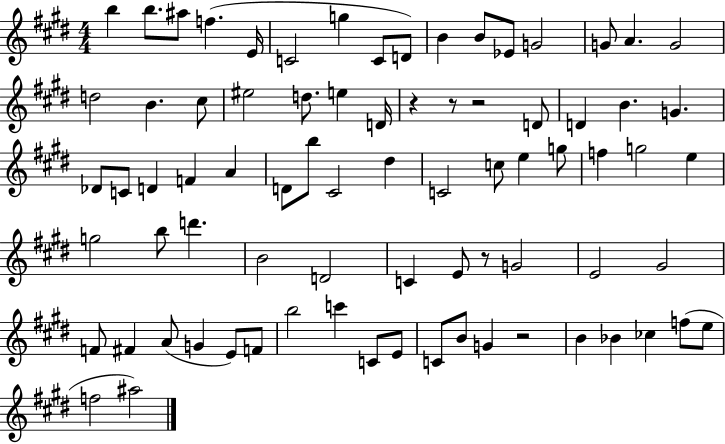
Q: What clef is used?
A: treble